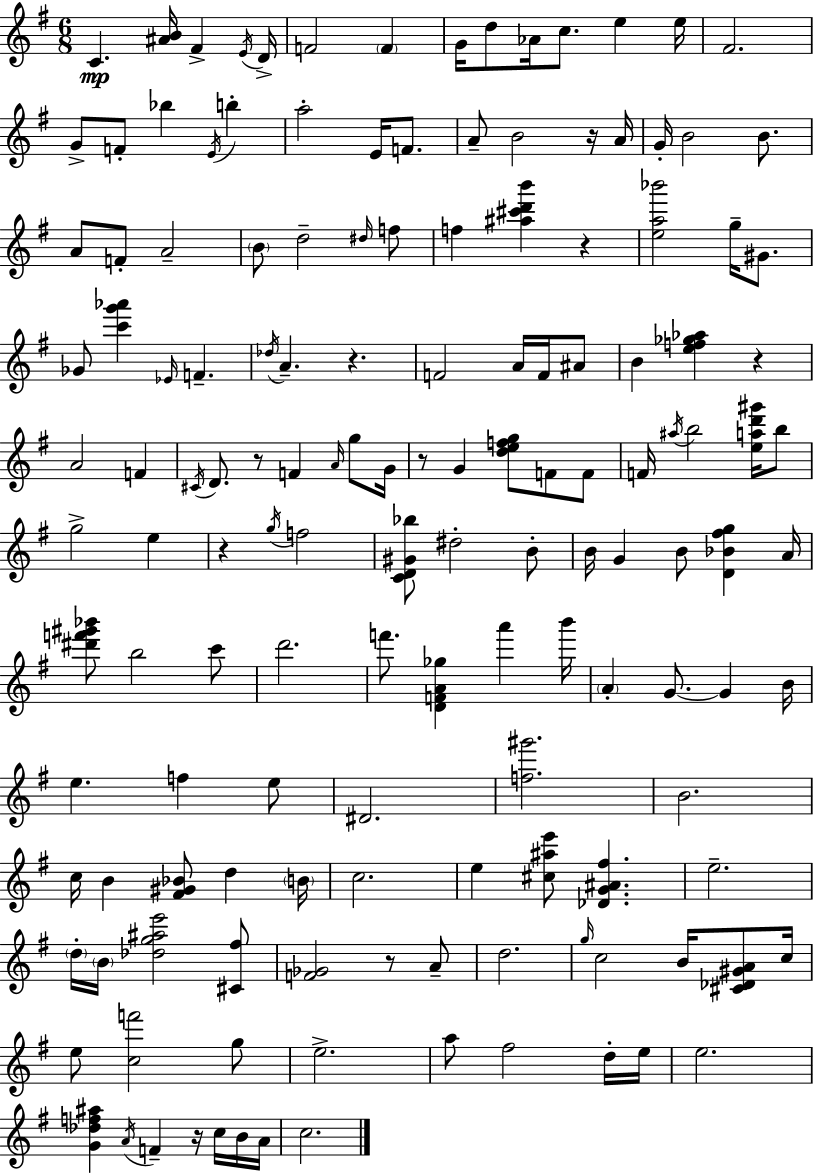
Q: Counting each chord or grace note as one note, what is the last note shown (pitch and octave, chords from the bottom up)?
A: C5